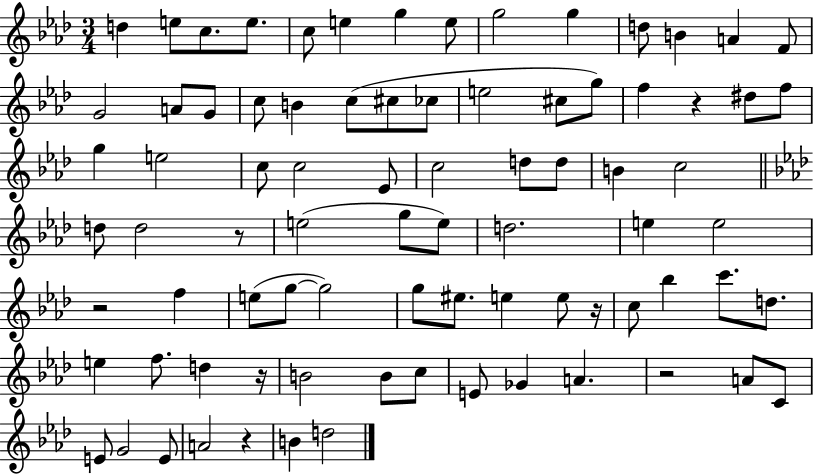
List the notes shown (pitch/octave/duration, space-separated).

D5/q E5/e C5/e. E5/e. C5/e E5/q G5/q E5/e G5/h G5/q D5/e B4/q A4/q F4/e G4/h A4/e G4/e C5/e B4/q C5/e C#5/e Cb5/e E5/h C#5/e G5/e F5/q R/q D#5/e F5/e G5/q E5/h C5/e C5/h Eb4/e C5/h D5/e D5/e B4/q C5/h D5/e D5/h R/e E5/h G5/e E5/e D5/h. E5/q E5/h R/h F5/q E5/e G5/e G5/h G5/e E#5/e. E5/q E5/e R/s C5/e Bb5/q C6/e. D5/e. E5/q F5/e. D5/q R/s B4/h B4/e C5/e E4/e Gb4/q A4/q. R/h A4/e C4/e E4/e G4/h E4/e A4/h R/q B4/q D5/h